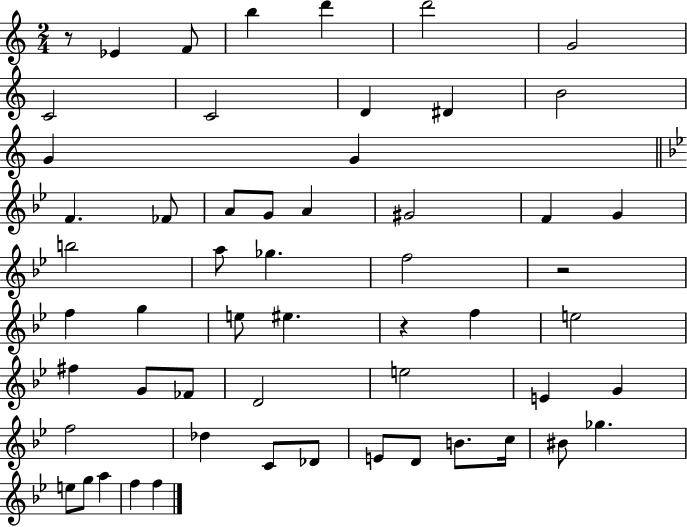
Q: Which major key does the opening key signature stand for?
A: C major